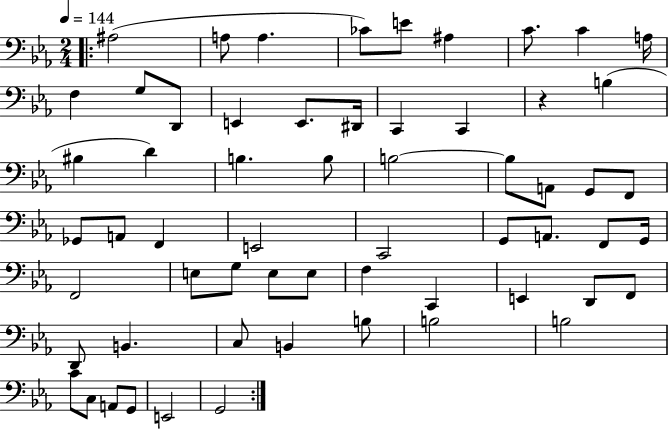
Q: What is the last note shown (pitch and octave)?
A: G2